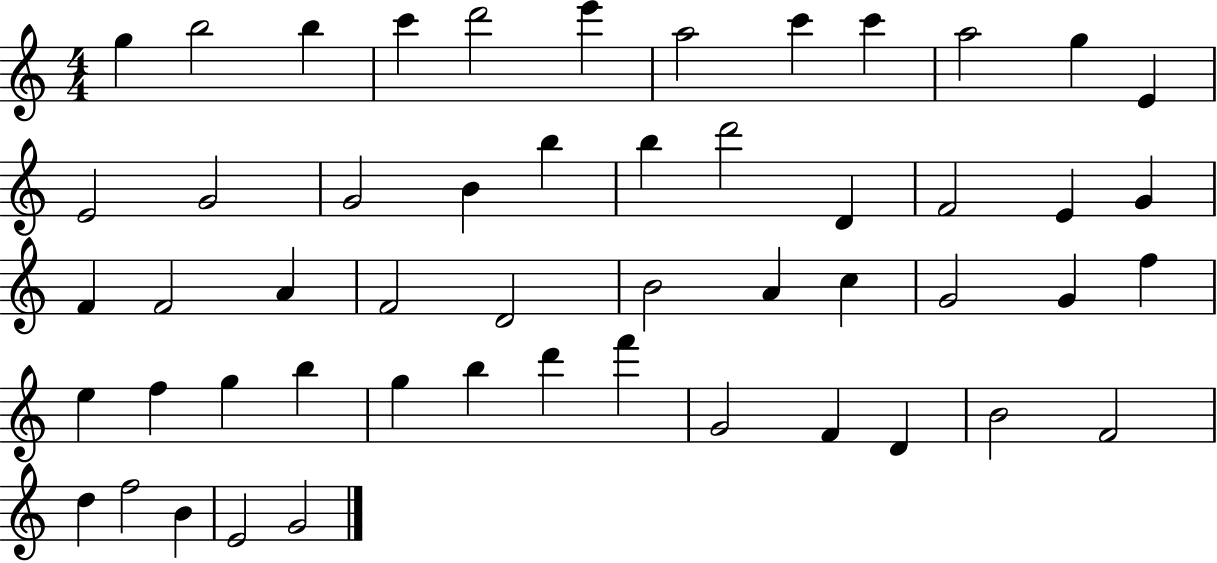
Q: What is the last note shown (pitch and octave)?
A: G4